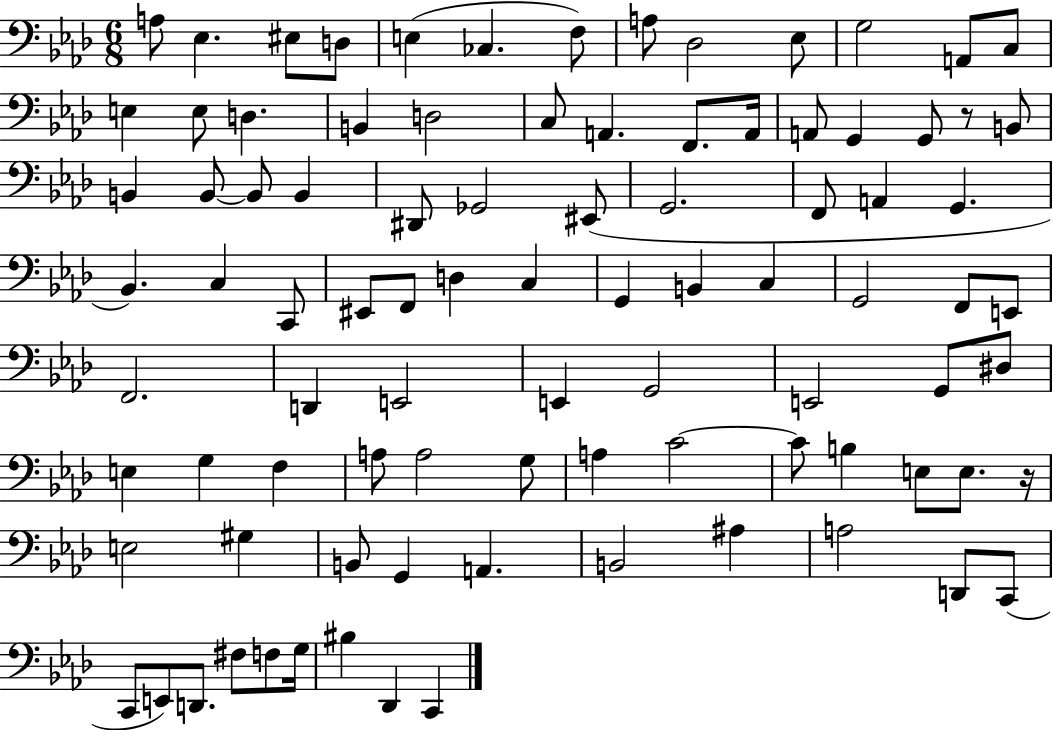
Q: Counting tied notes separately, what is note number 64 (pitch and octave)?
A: G3